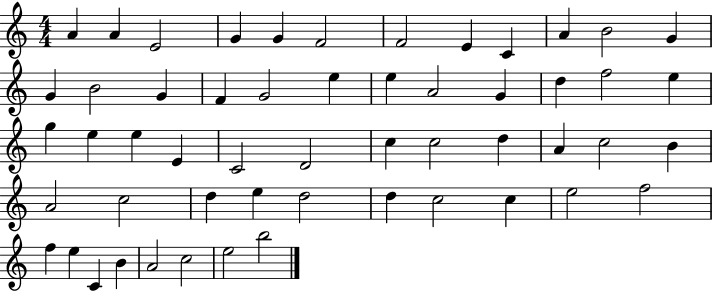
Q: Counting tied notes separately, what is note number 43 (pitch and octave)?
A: C5